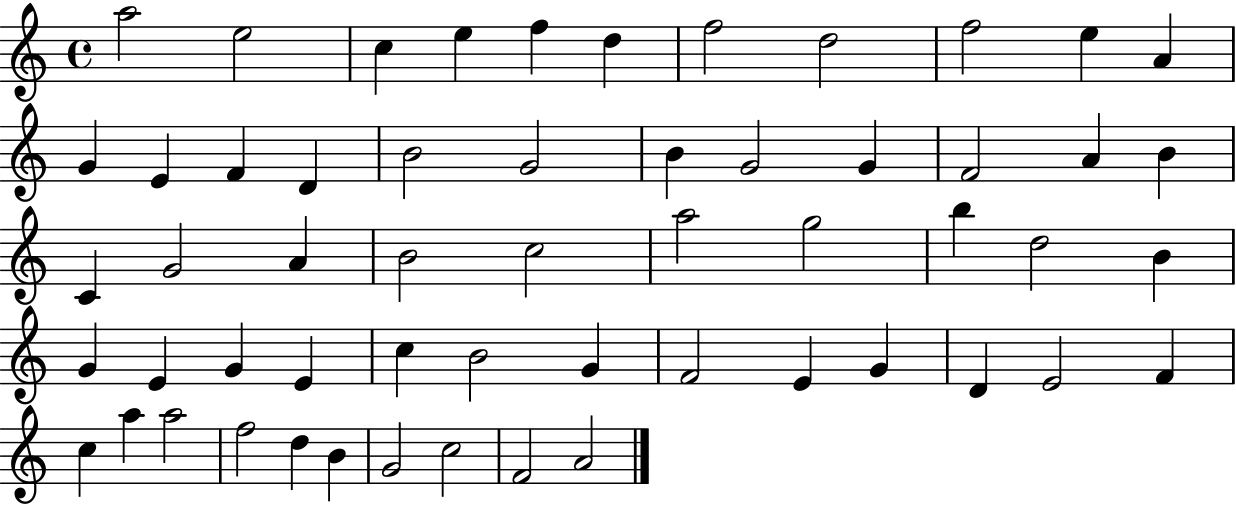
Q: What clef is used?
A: treble